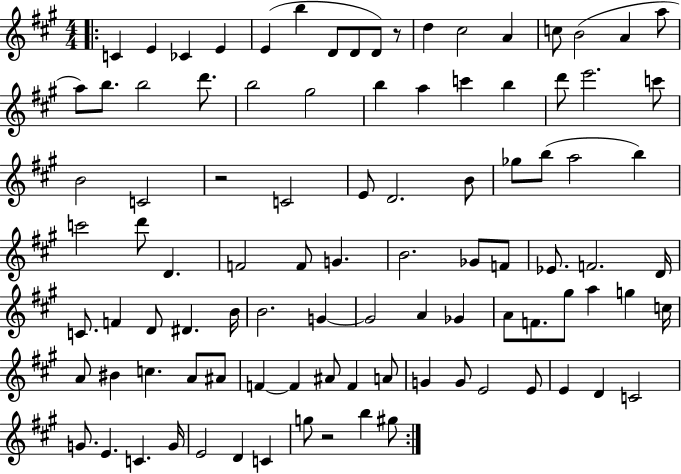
C4/q E4/q Cb4/q E4/q E4/q B5/q D4/e D4/e D4/e R/e D5/q C#5/h A4/q C5/e B4/h A4/q A5/e A5/e B5/e. B5/h D6/e. B5/h G#5/h B5/q A5/q C6/q B5/q D6/e E6/h. C6/e B4/h C4/h R/h C4/h E4/e D4/h. B4/e Gb5/e B5/e A5/h B5/q C6/h D6/e D4/q. F4/h F4/e G4/q. B4/h. Gb4/e F4/e Eb4/e. F4/h. D4/s C4/e. F4/q D4/e D#4/q. B4/s B4/h. G4/q G4/h A4/q Gb4/q A4/e F4/e. G#5/e A5/q G5/q C5/s A4/e B#4/q C5/q. A4/e A#4/e F4/q F4/q A#4/e F4/q A4/e G4/q G4/e E4/h E4/e E4/q D4/q C4/h G4/e. E4/q. C4/q. G4/s E4/h D4/q C4/q G5/e R/h B5/q G#5/e